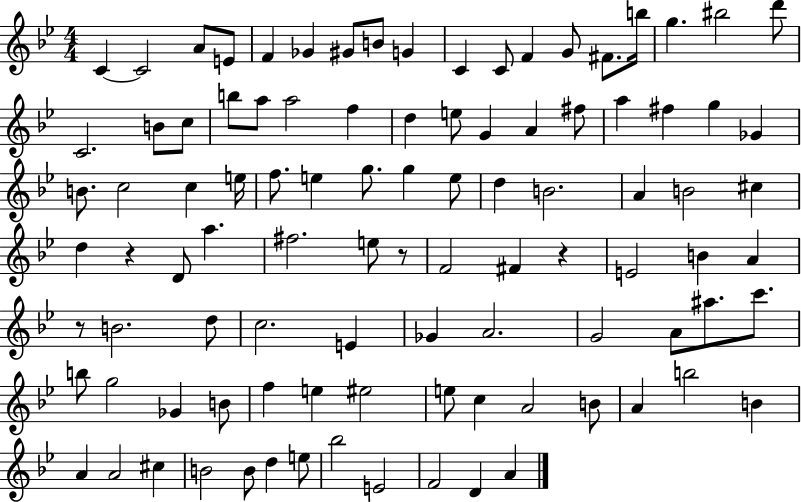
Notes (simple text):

C4/q C4/h A4/e E4/e F4/q Gb4/q G#4/e B4/e G4/q C4/q C4/e F4/q G4/e F#4/e. B5/s G5/q. B#5/h D6/e C4/h. B4/e C5/e B5/e A5/e A5/h F5/q D5/q E5/e G4/q A4/q F#5/e A5/q F#5/q G5/q Gb4/q B4/e. C5/h C5/q E5/s F5/e. E5/q G5/e. G5/q E5/e D5/q B4/h. A4/q B4/h C#5/q D5/q R/q D4/e A5/q. F#5/h. E5/e R/e F4/h F#4/q R/q E4/h B4/q A4/q R/e B4/h. D5/e C5/h. E4/q Gb4/q A4/h. G4/h A4/e A#5/e. C6/e. B5/e G5/h Gb4/q B4/e F5/q E5/q E#5/h E5/e C5/q A4/h B4/e A4/q B5/h B4/q A4/q A4/h C#5/q B4/h B4/e D5/q E5/e Bb5/h E4/h F4/h D4/q A4/q